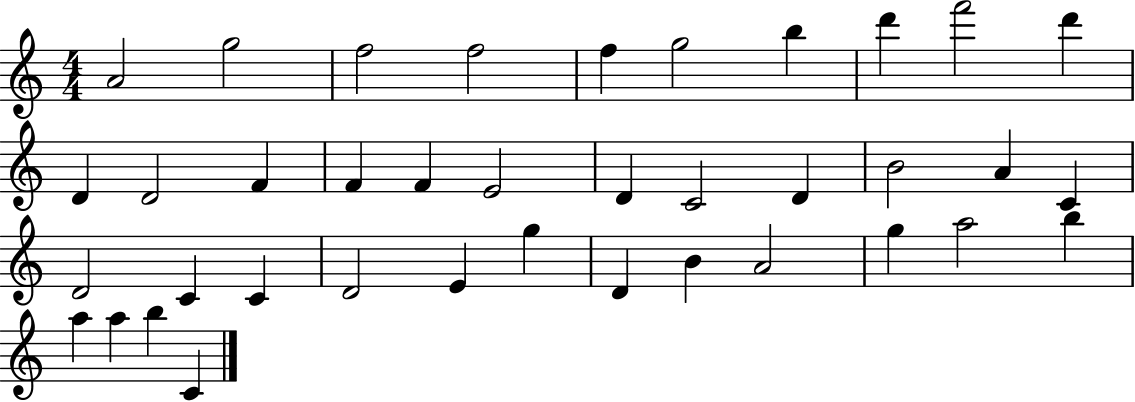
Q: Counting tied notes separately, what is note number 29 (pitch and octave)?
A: D4